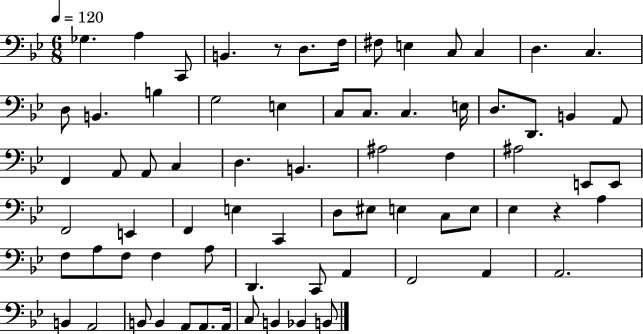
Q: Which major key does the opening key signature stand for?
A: Bb major